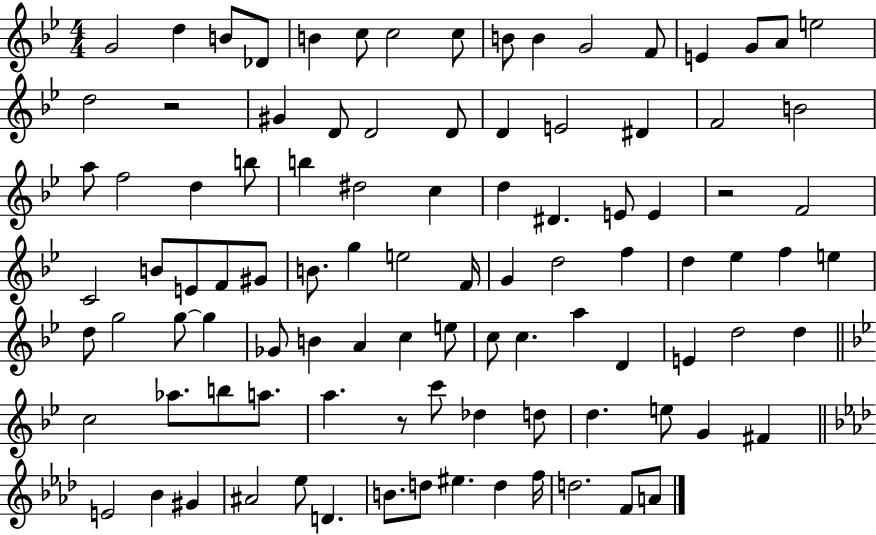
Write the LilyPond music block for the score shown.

{
  \clef treble
  \numericTimeSignature
  \time 4/4
  \key bes \major
  g'2 d''4 b'8 des'8 | b'4 c''8 c''2 c''8 | b'8 b'4 g'2 f'8 | e'4 g'8 a'8 e''2 | \break d''2 r2 | gis'4 d'8 d'2 d'8 | d'4 e'2 dis'4 | f'2 b'2 | \break a''8 f''2 d''4 b''8 | b''4 dis''2 c''4 | d''4 dis'4. e'8 e'4 | r2 f'2 | \break c'2 b'8 e'8 f'8 gis'8 | b'8. g''4 e''2 f'16 | g'4 d''2 f''4 | d''4 ees''4 f''4 e''4 | \break d''8 g''2 g''8~ g''4 | ges'8 b'4 a'4 c''4 e''8 | c''8 c''4. a''4 d'4 | e'4 d''2 d''4 | \break \bar "||" \break \key bes \major c''2 aes''8. b''8 a''8. | a''4. r8 c'''8 des''4 d''8 | d''4. e''8 g'4 fis'4 | \bar "||" \break \key aes \major e'2 bes'4 gis'4 | ais'2 ees''8 d'4. | b'8. d''8 eis''4. d''4 f''16 | d''2. f'8 a'8 | \break \bar "|."
}